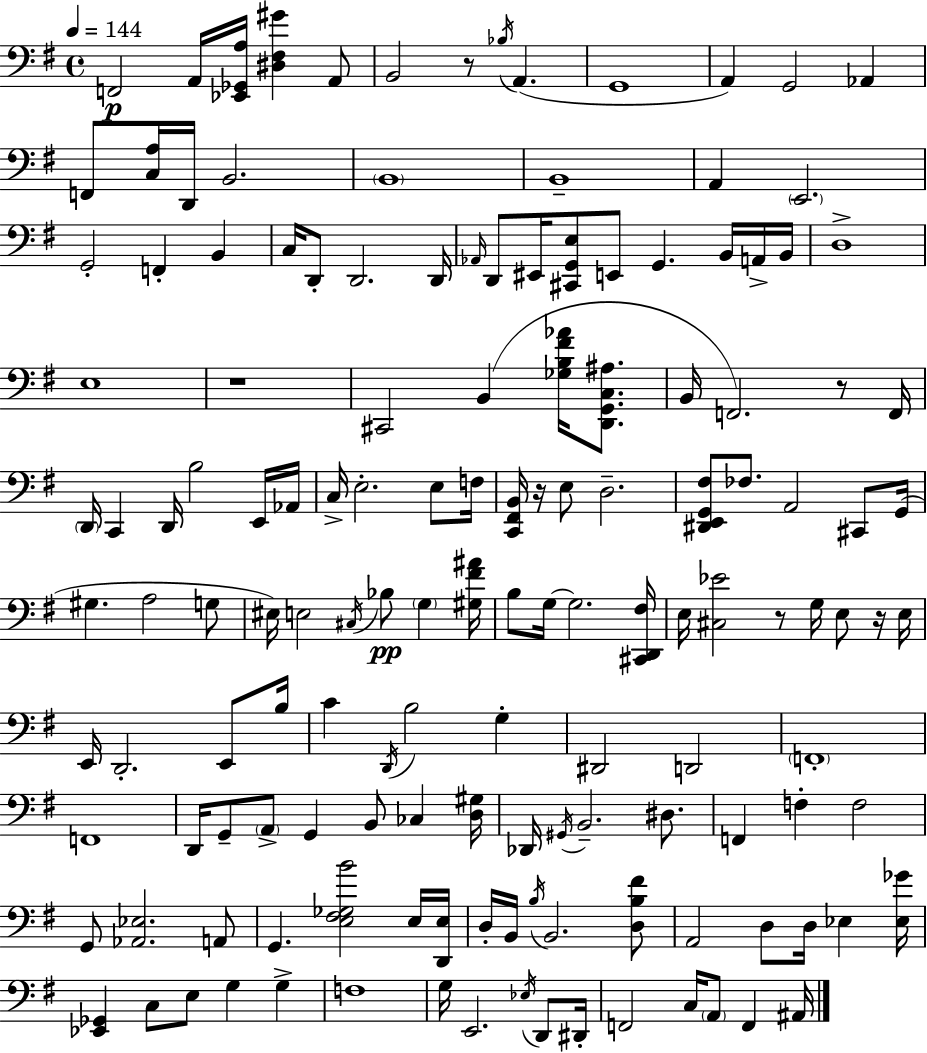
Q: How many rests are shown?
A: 6